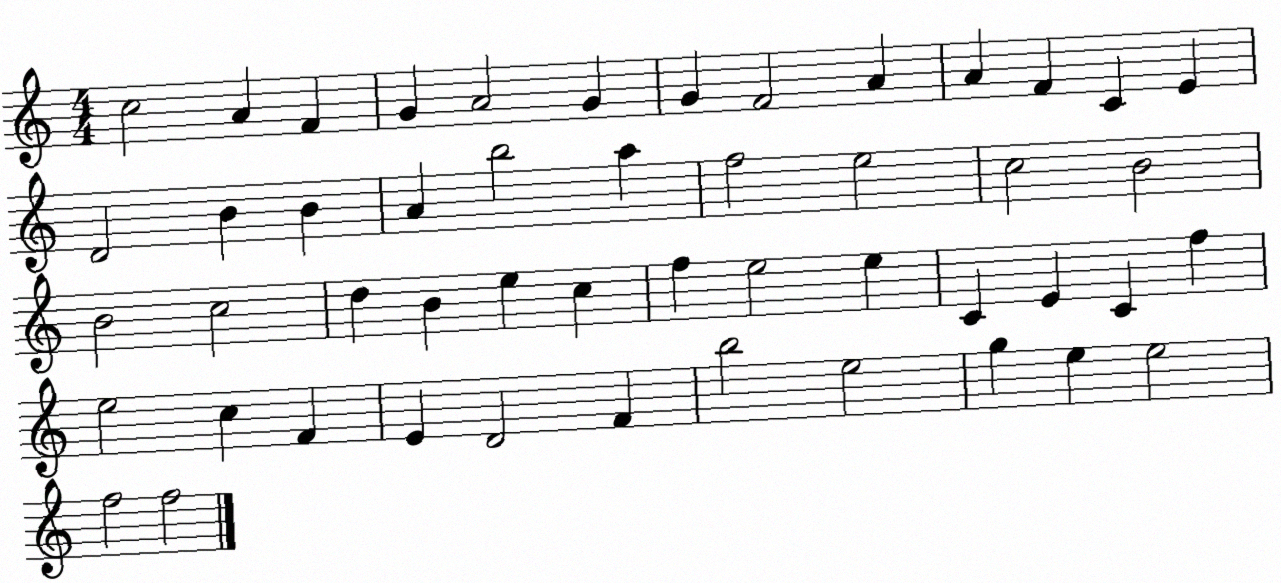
X:1
T:
M:4/4
L:1/8
K:C
c4 A2 F2 | G2 A4 G2 | G2 F4 A2 | A2 F2 C2 E2 |
D4 B2 B2 | A2 b4 a2 | f4 e4 | c4 B4 |
B4 c4 | d2 B2 e2 c2 | f2 e4 e2 | C2 E2 C2 f2 |
e4 c2 F2 | E2 D4 F2 | b4 e4 | g2 e2 e4 |
f4 f4 |]